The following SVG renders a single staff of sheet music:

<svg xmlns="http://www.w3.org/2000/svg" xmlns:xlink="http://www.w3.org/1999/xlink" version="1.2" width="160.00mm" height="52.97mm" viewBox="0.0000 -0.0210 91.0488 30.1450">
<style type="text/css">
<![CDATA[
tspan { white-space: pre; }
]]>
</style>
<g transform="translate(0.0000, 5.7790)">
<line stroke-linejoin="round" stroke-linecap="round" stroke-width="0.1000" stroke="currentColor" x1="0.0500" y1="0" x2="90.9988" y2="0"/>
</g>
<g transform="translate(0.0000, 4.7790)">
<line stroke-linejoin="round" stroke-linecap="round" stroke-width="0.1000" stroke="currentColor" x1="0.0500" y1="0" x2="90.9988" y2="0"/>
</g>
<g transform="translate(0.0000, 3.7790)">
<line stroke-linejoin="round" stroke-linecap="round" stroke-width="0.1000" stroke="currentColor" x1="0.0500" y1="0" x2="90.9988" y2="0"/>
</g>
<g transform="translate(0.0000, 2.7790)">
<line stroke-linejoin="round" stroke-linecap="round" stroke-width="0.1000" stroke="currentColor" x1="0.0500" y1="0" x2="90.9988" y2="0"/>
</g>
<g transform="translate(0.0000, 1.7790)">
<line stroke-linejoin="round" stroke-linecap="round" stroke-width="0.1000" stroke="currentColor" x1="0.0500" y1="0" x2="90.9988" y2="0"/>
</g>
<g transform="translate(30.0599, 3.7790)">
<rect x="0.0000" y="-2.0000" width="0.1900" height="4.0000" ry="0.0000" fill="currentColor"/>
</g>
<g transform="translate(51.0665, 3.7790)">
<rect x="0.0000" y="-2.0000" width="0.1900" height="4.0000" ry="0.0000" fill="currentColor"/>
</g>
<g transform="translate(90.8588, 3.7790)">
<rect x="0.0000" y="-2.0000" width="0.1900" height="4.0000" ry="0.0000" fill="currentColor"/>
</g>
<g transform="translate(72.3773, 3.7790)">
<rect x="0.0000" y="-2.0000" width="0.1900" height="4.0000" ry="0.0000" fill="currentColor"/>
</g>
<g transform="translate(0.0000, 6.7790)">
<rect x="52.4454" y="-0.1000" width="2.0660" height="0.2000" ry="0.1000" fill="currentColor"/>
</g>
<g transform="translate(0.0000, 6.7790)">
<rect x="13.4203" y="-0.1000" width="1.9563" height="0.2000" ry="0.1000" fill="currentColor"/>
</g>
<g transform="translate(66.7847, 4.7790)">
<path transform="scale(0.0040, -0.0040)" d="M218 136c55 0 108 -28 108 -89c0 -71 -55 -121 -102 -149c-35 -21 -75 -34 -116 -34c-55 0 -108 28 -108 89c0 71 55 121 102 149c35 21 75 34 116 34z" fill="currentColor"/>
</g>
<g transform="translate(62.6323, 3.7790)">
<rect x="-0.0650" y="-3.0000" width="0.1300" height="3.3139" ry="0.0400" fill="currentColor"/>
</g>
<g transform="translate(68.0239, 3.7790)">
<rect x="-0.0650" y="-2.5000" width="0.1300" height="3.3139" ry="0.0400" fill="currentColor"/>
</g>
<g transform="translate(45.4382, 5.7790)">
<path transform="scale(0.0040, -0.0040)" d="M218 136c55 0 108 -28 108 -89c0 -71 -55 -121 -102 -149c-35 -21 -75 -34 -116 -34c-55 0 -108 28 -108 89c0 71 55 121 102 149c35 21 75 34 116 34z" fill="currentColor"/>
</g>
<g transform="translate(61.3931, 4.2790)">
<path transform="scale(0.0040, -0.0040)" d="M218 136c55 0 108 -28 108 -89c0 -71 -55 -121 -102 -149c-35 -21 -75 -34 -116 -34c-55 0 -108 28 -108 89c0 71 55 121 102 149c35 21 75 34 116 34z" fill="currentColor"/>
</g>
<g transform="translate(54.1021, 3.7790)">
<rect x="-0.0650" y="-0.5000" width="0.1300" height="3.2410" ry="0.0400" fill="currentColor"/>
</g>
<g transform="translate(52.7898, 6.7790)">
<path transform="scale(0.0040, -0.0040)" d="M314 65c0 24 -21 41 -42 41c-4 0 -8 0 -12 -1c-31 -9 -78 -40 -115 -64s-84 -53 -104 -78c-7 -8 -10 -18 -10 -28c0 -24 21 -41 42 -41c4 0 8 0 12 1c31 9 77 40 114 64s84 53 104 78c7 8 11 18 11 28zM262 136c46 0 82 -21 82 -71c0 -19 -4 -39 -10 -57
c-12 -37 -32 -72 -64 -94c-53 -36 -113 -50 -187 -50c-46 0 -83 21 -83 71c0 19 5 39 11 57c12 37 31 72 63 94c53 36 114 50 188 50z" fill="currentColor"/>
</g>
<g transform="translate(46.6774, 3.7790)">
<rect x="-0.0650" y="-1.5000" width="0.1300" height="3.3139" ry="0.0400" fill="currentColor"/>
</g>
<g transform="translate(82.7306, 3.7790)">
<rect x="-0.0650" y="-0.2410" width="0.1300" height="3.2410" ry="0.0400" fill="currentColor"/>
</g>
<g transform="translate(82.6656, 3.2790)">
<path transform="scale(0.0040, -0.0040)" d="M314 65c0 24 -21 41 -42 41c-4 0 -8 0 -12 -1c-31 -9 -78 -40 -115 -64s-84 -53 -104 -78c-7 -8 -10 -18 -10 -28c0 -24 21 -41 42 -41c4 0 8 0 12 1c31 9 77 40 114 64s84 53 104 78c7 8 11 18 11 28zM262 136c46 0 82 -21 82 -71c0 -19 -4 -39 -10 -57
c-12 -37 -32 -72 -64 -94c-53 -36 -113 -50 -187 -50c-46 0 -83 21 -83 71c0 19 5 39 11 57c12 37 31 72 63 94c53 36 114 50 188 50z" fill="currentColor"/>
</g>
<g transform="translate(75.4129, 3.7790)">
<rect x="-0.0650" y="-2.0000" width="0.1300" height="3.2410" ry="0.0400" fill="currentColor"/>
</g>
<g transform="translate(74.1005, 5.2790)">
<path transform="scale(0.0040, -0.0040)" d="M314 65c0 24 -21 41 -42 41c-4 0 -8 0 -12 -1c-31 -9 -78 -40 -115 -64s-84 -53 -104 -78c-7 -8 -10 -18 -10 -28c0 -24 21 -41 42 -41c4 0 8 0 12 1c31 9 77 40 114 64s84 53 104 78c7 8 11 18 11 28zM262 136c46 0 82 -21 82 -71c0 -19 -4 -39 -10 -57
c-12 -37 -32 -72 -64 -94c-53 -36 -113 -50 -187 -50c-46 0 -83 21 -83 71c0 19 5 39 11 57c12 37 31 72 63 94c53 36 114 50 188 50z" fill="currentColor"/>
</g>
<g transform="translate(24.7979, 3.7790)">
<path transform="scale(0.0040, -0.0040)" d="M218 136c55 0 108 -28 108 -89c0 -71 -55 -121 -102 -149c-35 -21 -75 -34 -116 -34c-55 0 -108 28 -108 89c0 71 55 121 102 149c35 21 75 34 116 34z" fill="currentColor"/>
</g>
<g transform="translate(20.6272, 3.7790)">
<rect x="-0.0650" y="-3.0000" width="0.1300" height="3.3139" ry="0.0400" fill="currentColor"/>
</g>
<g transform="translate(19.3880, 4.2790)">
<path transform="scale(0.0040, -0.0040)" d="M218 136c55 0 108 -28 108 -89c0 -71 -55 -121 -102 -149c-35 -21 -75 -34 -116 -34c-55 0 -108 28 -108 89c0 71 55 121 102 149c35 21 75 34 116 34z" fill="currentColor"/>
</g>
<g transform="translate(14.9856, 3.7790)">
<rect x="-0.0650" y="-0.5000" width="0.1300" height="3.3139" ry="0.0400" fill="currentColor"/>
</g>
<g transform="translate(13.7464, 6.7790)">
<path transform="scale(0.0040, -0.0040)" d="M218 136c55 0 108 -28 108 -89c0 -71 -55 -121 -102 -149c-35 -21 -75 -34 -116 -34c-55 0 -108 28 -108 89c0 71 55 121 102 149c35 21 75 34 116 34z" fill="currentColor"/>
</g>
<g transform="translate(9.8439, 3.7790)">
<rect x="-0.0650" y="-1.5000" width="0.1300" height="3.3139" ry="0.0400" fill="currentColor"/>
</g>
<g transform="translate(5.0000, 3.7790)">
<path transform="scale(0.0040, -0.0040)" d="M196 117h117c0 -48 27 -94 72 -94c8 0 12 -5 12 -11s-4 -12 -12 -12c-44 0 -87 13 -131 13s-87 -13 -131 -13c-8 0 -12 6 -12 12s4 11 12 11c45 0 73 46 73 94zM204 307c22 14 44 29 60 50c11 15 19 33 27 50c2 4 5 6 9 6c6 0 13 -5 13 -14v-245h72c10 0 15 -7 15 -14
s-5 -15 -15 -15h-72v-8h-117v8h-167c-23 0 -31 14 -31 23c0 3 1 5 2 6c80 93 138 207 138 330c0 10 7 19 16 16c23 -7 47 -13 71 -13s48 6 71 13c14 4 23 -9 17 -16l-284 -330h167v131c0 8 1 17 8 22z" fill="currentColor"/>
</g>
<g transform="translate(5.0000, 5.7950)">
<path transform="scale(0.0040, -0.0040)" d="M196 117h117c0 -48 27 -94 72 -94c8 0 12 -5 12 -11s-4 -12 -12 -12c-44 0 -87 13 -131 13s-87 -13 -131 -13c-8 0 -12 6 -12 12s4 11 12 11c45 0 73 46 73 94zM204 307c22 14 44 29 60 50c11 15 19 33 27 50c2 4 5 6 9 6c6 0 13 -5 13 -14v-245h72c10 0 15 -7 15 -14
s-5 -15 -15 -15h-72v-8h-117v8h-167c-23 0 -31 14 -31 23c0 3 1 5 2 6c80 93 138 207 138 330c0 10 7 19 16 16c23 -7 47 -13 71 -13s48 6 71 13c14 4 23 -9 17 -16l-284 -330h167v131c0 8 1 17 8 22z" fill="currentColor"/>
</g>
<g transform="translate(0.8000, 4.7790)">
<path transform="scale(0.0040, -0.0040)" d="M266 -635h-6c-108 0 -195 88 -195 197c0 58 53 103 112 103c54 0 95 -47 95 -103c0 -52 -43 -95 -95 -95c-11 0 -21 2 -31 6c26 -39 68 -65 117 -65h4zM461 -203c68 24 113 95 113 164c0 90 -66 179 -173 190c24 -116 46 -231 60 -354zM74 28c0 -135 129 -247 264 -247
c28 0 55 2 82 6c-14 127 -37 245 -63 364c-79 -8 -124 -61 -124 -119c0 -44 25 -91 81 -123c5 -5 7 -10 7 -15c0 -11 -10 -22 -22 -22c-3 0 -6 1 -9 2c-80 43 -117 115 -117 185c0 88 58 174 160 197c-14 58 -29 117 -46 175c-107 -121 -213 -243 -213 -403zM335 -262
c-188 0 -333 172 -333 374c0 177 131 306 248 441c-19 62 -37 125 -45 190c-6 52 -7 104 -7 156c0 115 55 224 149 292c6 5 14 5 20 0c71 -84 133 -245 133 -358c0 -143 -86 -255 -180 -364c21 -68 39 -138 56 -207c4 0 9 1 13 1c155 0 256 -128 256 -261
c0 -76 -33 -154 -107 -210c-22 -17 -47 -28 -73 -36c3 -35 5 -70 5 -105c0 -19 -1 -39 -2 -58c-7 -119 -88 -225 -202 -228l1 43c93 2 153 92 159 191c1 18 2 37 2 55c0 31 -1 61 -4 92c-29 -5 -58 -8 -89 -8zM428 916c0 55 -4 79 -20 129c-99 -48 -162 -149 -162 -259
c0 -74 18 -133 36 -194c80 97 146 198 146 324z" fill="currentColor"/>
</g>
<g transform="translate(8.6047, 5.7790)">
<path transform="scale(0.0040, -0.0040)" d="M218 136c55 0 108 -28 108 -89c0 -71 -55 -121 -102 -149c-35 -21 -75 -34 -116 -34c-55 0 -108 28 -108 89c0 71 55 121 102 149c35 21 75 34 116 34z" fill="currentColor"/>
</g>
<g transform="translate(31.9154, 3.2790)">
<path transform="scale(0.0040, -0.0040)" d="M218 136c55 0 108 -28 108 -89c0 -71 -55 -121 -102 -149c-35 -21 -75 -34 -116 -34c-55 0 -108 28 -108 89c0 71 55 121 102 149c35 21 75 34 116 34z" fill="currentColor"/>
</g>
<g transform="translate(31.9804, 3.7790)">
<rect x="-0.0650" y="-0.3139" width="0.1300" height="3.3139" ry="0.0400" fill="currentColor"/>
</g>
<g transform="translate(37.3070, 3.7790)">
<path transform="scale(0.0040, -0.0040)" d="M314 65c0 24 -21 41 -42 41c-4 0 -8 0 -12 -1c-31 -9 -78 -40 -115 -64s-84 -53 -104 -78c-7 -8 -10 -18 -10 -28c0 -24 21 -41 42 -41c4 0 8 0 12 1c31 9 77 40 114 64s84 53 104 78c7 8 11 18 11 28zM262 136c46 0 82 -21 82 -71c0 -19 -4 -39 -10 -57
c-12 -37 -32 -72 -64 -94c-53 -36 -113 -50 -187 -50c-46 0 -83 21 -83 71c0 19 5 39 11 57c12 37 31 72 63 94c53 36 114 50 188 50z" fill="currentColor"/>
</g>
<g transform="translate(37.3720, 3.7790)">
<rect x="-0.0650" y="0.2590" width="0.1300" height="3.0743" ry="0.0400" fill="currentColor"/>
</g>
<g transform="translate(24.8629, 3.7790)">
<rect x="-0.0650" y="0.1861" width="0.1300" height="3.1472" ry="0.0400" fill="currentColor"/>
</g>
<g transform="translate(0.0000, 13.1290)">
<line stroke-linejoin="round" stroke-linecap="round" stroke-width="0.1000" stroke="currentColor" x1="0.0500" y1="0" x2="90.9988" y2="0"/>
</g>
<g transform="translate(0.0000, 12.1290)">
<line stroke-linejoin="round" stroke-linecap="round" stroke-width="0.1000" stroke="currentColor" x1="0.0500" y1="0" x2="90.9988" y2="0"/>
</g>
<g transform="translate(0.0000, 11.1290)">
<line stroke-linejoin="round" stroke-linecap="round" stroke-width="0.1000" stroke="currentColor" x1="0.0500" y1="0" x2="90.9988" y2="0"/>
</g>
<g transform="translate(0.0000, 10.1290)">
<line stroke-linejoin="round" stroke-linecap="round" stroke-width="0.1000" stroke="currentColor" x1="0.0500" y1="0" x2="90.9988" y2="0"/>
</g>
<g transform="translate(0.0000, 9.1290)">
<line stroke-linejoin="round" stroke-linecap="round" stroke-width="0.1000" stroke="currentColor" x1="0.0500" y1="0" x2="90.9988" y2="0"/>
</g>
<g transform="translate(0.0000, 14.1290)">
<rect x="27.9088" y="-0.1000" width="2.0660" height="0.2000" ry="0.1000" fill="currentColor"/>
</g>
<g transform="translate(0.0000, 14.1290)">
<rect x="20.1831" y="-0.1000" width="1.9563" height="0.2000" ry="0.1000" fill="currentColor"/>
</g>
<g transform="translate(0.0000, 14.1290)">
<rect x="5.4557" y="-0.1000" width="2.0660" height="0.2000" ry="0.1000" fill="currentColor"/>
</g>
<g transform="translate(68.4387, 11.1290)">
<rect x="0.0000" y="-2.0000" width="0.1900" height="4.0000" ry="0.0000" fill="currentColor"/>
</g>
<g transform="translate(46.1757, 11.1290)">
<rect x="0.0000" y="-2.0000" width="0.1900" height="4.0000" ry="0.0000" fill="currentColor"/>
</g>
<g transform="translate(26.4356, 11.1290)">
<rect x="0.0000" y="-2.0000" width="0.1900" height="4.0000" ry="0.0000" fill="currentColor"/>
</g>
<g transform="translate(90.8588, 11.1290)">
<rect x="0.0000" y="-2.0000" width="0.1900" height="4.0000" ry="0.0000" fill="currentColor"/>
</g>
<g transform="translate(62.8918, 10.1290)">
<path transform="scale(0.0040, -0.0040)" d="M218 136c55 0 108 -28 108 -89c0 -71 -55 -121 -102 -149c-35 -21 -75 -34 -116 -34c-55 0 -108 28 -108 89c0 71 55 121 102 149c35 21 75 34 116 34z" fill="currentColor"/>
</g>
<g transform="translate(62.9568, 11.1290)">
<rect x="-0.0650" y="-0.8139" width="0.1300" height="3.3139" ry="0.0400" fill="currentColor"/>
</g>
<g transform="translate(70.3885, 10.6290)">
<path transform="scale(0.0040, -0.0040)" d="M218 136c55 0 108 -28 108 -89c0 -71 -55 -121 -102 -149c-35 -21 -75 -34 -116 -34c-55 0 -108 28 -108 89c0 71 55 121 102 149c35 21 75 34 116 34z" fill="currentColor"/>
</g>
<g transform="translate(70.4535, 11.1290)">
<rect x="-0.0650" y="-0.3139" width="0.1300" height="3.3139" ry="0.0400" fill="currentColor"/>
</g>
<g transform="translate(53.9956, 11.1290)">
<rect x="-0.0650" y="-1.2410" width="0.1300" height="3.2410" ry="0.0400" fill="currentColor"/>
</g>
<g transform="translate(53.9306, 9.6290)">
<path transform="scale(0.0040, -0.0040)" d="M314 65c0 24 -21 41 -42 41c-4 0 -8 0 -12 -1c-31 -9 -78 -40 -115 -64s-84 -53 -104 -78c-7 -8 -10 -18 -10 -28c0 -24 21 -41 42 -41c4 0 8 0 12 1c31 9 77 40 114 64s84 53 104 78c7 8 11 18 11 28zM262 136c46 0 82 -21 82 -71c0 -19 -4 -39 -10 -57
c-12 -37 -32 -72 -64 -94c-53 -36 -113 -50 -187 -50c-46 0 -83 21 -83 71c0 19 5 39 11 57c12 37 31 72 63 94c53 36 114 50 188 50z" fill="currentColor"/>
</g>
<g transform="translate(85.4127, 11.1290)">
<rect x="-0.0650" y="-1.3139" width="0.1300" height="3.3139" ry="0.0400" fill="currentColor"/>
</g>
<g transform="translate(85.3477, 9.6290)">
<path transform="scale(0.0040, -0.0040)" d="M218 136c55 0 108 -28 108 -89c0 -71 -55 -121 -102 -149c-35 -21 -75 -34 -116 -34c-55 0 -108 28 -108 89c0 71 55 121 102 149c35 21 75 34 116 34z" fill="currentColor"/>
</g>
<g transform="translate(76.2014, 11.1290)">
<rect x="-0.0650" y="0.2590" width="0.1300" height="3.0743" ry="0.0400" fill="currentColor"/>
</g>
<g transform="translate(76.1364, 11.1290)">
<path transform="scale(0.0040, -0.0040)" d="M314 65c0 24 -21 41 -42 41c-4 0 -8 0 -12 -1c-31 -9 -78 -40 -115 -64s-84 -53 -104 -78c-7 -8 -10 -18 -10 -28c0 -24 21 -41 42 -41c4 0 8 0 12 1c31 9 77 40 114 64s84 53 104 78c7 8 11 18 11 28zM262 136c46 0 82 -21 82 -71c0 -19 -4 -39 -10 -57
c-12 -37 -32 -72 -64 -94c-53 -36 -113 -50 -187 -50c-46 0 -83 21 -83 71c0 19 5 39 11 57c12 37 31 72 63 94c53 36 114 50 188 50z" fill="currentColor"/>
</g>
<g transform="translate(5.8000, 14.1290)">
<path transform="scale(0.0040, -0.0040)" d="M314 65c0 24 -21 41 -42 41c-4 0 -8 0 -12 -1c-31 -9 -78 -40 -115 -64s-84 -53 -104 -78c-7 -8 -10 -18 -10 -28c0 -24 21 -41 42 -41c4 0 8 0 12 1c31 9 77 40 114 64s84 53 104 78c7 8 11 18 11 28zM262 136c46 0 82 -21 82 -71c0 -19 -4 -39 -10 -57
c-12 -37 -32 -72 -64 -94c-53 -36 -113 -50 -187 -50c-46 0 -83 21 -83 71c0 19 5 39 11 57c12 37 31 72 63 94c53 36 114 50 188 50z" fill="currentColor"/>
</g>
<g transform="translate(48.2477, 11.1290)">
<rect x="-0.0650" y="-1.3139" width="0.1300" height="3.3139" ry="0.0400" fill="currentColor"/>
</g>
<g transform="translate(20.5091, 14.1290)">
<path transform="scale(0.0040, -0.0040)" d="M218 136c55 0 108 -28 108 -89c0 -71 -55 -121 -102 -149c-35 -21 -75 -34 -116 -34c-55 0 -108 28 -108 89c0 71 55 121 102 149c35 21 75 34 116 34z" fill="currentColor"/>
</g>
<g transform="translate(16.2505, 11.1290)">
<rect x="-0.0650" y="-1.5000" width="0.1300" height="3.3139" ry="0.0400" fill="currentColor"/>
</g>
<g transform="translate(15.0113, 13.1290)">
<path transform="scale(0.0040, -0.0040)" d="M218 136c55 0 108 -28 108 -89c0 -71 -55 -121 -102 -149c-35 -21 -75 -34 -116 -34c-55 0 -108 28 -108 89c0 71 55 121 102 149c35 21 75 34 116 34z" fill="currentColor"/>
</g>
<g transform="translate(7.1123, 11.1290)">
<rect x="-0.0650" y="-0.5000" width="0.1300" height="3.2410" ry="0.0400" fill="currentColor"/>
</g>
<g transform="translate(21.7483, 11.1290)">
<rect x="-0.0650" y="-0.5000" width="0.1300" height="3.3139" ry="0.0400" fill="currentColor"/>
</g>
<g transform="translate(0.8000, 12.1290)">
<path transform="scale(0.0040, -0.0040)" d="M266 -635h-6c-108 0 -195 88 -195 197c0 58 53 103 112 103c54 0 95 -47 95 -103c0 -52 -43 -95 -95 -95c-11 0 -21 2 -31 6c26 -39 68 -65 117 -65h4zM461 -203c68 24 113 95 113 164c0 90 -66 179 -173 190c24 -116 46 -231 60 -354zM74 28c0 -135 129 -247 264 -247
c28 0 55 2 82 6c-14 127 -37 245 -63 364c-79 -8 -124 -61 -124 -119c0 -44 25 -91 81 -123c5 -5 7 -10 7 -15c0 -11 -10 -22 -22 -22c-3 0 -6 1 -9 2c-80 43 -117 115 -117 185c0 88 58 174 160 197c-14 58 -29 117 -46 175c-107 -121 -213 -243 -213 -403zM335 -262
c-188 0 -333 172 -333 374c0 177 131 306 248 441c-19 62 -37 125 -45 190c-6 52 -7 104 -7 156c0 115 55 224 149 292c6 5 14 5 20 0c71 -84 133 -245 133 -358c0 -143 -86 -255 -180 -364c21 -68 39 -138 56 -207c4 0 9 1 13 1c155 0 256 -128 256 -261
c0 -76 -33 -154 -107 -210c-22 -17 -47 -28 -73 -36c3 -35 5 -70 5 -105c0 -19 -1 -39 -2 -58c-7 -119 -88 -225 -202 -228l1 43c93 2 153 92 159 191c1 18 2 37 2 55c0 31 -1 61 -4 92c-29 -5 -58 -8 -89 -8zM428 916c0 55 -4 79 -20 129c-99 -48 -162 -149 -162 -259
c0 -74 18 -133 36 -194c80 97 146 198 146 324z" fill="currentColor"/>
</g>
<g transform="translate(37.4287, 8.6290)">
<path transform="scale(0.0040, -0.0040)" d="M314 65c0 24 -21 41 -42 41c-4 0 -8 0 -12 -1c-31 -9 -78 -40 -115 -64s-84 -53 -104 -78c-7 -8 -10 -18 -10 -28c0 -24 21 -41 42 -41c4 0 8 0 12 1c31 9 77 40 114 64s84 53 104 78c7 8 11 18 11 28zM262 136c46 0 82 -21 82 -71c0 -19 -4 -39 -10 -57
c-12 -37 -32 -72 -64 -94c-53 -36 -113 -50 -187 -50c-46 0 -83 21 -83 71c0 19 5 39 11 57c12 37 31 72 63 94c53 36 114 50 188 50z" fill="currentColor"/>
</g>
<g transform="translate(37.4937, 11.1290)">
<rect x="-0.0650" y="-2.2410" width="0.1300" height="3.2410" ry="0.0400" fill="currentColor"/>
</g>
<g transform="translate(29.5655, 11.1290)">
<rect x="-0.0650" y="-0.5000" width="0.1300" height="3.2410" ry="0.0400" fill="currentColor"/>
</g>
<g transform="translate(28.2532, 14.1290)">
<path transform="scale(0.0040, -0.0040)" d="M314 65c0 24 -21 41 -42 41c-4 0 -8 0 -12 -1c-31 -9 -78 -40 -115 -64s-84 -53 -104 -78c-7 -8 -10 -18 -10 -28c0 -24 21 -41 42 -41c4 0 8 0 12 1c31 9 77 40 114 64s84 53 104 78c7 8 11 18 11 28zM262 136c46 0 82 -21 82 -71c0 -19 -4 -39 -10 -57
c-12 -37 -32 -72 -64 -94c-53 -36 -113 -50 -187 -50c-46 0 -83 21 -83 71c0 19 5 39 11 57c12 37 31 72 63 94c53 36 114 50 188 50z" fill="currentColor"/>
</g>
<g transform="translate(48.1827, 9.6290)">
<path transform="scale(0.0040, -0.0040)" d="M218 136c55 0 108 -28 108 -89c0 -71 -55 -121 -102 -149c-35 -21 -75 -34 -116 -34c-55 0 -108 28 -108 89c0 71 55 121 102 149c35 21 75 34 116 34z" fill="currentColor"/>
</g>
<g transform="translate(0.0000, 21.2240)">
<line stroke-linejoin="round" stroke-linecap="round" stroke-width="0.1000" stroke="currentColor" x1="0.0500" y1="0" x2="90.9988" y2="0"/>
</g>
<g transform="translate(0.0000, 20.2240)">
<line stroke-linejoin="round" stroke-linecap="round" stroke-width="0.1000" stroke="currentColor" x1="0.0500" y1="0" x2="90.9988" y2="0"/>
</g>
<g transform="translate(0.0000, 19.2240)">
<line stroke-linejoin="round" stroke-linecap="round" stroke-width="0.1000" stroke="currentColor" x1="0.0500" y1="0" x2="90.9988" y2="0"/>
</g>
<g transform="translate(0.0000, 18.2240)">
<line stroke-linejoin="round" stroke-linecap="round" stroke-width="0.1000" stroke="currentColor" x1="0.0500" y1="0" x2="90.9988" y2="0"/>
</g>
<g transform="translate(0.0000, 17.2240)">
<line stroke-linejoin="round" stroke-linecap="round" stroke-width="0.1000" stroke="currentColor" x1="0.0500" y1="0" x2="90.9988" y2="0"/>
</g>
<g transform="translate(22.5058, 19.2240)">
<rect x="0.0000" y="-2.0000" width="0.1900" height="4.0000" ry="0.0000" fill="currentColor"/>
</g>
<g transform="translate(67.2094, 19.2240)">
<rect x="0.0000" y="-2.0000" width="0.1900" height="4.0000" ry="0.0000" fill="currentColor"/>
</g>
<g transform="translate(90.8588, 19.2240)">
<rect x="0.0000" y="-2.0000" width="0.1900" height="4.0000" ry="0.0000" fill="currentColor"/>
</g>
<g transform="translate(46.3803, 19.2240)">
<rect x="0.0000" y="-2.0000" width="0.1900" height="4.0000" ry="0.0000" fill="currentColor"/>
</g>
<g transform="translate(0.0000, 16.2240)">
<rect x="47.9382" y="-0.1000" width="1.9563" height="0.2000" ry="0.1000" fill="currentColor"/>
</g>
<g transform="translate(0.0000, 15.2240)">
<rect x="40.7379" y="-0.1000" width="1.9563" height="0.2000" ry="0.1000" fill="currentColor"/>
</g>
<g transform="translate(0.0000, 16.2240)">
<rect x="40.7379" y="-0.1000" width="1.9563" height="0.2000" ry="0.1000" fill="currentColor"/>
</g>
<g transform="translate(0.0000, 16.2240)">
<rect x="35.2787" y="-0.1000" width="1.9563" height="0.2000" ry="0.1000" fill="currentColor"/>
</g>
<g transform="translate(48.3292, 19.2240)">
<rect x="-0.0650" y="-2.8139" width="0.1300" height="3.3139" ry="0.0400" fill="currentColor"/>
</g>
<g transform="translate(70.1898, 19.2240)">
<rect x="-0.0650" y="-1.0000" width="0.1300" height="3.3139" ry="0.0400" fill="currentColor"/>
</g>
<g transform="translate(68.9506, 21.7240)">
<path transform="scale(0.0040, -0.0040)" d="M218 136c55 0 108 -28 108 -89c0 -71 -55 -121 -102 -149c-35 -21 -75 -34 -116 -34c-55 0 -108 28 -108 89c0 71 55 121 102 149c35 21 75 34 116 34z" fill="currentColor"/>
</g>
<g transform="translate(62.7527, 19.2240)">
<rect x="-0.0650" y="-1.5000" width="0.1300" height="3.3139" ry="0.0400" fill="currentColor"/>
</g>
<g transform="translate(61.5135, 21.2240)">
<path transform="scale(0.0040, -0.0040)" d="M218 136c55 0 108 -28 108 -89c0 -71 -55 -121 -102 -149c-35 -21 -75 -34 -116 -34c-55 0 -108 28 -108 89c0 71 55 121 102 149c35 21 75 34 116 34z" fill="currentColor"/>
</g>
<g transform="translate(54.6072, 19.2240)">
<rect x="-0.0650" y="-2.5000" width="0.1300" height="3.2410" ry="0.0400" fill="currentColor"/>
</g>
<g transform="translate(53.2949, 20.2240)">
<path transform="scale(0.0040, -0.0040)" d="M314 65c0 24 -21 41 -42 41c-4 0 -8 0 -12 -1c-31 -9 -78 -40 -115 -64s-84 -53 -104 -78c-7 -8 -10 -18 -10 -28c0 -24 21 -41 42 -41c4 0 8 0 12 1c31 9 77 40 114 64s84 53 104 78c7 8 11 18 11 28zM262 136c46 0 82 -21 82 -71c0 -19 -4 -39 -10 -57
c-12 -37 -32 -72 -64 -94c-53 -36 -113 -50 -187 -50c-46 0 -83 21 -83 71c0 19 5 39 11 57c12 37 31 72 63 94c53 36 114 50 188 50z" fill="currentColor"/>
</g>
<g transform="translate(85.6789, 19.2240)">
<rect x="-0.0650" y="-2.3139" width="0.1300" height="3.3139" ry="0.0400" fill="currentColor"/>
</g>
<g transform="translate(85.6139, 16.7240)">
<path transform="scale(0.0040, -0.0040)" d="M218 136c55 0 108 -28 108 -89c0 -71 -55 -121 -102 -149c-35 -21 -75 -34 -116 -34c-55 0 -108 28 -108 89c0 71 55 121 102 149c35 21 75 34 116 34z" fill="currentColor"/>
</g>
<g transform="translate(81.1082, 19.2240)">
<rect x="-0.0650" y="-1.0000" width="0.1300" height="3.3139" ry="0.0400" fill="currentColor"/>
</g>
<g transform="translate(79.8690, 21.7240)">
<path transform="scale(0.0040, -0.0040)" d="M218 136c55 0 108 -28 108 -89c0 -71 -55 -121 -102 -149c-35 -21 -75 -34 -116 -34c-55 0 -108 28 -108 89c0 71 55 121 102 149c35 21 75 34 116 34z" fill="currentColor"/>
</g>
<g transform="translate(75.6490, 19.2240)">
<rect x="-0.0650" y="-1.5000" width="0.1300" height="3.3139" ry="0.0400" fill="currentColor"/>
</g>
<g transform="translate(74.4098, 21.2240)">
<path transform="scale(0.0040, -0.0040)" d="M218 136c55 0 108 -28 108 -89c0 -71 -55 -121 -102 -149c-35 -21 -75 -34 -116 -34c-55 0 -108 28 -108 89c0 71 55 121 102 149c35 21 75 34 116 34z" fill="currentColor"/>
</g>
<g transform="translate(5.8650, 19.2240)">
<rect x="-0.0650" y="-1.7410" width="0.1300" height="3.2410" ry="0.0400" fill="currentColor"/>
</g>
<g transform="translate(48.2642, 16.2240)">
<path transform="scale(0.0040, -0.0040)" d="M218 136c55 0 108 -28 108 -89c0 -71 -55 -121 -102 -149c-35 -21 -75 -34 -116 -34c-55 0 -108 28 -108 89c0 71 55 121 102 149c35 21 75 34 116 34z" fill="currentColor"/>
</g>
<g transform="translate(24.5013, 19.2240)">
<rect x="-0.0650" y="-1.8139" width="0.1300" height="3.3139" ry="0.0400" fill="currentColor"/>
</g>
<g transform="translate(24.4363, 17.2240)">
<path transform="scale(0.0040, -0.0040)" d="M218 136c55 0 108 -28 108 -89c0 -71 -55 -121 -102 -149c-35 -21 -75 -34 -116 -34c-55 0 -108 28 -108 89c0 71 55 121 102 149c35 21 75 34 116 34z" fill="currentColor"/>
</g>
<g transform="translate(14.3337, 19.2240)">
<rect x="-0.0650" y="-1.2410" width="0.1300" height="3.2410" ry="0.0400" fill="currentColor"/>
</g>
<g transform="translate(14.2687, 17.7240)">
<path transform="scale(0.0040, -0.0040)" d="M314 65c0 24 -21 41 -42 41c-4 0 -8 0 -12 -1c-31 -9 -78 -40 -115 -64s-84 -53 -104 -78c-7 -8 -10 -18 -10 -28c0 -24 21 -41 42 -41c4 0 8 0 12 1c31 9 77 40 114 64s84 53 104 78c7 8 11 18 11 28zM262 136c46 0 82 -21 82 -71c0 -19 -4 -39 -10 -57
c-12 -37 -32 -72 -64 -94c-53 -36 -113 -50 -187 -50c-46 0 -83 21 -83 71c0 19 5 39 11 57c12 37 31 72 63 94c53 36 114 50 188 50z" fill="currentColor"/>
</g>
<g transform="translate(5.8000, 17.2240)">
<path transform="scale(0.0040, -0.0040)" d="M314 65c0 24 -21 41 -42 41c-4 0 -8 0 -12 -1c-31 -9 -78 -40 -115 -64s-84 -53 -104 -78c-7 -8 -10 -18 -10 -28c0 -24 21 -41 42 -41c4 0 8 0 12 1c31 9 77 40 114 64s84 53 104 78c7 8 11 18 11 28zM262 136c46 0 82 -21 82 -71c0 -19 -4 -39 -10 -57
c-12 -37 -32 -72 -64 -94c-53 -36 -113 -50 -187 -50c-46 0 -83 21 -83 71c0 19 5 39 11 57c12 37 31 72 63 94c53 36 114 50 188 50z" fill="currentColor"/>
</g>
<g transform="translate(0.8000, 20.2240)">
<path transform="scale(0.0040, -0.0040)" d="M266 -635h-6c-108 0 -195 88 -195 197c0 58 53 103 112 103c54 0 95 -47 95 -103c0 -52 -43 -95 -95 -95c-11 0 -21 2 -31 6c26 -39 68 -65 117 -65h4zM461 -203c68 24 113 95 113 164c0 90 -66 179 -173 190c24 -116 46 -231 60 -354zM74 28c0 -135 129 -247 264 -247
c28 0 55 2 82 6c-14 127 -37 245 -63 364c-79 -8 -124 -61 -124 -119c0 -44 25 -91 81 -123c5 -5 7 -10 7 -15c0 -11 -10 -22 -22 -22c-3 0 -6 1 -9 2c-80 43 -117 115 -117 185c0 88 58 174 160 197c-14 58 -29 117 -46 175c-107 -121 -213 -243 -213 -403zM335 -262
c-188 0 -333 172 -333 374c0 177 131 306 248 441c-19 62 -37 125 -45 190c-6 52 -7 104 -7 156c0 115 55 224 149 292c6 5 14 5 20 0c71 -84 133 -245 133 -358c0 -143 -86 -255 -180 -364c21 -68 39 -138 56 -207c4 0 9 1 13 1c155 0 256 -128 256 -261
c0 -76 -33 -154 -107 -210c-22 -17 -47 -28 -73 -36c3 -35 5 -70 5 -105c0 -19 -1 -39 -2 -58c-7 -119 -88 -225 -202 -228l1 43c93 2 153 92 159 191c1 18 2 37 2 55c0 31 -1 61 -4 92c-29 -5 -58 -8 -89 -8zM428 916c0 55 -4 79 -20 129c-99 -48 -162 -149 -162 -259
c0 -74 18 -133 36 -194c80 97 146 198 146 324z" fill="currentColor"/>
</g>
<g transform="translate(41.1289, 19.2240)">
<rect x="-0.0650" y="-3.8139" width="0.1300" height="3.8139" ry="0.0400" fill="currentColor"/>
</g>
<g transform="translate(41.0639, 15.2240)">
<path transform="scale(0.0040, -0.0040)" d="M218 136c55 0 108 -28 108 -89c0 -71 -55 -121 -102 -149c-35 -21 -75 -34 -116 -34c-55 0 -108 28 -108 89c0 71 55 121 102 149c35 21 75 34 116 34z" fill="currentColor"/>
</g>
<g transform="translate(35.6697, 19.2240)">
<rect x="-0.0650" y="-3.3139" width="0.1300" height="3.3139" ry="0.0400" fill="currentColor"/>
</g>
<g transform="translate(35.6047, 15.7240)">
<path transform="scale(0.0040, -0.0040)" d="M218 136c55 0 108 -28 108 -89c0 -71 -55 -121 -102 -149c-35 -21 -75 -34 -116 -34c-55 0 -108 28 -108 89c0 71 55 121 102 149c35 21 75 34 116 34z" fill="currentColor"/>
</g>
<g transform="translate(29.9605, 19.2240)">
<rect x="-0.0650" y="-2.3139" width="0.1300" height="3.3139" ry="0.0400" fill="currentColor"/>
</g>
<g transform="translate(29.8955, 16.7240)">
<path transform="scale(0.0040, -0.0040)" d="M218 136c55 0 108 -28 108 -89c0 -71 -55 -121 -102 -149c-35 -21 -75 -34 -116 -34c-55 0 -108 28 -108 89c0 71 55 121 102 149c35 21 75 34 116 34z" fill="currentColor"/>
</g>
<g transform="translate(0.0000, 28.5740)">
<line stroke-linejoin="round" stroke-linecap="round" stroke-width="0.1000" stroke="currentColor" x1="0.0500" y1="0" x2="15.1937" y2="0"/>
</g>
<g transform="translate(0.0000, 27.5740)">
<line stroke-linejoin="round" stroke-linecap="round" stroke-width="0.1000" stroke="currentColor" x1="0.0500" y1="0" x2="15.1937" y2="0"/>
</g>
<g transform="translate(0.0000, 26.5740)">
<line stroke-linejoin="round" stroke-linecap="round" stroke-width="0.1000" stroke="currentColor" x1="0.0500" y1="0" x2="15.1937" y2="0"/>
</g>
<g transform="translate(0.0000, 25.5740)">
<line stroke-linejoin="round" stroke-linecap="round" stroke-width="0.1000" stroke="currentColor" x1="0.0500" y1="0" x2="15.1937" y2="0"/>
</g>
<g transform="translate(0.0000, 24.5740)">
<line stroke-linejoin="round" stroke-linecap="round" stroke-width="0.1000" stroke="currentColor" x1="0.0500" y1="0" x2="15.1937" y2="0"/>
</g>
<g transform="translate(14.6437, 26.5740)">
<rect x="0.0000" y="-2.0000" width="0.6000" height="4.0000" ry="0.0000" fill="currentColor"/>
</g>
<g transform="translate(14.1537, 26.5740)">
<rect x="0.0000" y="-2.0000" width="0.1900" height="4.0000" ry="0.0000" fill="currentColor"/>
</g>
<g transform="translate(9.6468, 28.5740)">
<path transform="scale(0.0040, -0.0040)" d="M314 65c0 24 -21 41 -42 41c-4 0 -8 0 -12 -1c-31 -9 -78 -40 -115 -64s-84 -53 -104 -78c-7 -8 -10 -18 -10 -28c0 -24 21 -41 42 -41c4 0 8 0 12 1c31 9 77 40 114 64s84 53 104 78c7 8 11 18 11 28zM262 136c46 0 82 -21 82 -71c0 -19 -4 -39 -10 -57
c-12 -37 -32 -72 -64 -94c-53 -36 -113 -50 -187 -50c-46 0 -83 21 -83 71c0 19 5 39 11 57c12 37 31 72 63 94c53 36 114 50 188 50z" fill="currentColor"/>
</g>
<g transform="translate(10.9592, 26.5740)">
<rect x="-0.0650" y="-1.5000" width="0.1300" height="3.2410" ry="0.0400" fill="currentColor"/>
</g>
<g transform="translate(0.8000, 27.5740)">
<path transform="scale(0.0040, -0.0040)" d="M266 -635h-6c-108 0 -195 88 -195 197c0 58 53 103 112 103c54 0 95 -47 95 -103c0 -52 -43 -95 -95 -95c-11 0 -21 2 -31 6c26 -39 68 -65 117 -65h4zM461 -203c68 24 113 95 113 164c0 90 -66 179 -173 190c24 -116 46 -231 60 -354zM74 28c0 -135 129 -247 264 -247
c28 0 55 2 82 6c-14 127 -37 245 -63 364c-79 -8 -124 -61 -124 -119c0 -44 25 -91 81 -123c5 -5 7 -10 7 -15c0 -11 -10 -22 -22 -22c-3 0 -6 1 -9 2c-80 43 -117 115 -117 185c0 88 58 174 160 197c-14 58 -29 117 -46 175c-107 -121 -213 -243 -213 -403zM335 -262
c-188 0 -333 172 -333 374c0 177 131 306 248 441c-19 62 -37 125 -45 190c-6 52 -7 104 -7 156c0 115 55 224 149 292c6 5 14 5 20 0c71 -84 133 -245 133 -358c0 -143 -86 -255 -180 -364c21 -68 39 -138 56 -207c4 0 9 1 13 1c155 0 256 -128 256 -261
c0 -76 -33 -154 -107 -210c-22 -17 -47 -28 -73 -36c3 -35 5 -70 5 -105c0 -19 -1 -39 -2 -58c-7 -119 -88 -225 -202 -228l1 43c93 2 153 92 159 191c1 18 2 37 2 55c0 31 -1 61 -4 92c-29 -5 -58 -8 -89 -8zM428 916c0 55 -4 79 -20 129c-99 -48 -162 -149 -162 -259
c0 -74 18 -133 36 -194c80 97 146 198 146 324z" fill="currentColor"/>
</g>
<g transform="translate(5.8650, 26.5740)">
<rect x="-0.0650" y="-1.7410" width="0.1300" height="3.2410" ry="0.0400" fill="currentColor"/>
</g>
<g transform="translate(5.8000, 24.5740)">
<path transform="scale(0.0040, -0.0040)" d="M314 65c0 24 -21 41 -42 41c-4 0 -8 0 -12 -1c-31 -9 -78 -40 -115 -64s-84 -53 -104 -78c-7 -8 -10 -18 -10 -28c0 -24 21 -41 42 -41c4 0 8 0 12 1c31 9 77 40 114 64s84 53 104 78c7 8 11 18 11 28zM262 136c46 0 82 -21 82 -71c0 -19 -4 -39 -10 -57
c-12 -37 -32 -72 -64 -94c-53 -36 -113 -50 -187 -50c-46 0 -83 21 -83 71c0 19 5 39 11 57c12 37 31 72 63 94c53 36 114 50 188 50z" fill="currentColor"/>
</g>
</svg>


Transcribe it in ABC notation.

X:1
T:
M:4/4
L:1/8
K:C
E2 C2 A2 B2 | c2 B4 E2 | C4 A2 G2 | F4 c4 |
C4 E2 C2 | C4 g4 | e2 e4 d2 | c2 B4 e2 |
f4 e4 | f2 g2 b2 c'2 | a2 G4 E2 | D2 E2 D2 g2 |
f4 E4 |]